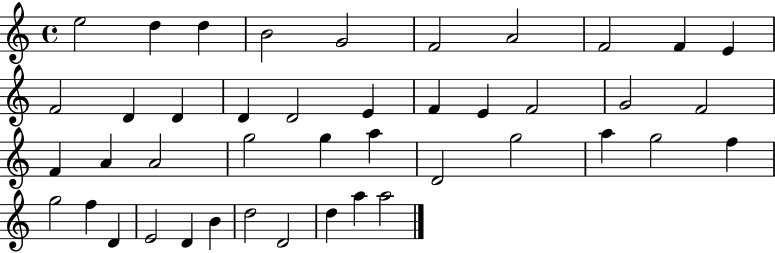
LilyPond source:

{
  \clef treble
  \time 4/4
  \defaultTimeSignature
  \key c \major
  e''2 d''4 d''4 | b'2 g'2 | f'2 a'2 | f'2 f'4 e'4 | \break f'2 d'4 d'4 | d'4 d'2 e'4 | f'4 e'4 f'2 | g'2 f'2 | \break f'4 a'4 a'2 | g''2 g''4 a''4 | d'2 g''2 | a''4 g''2 f''4 | \break g''2 f''4 d'4 | e'2 d'4 b'4 | d''2 d'2 | d''4 a''4 a''2 | \break \bar "|."
}